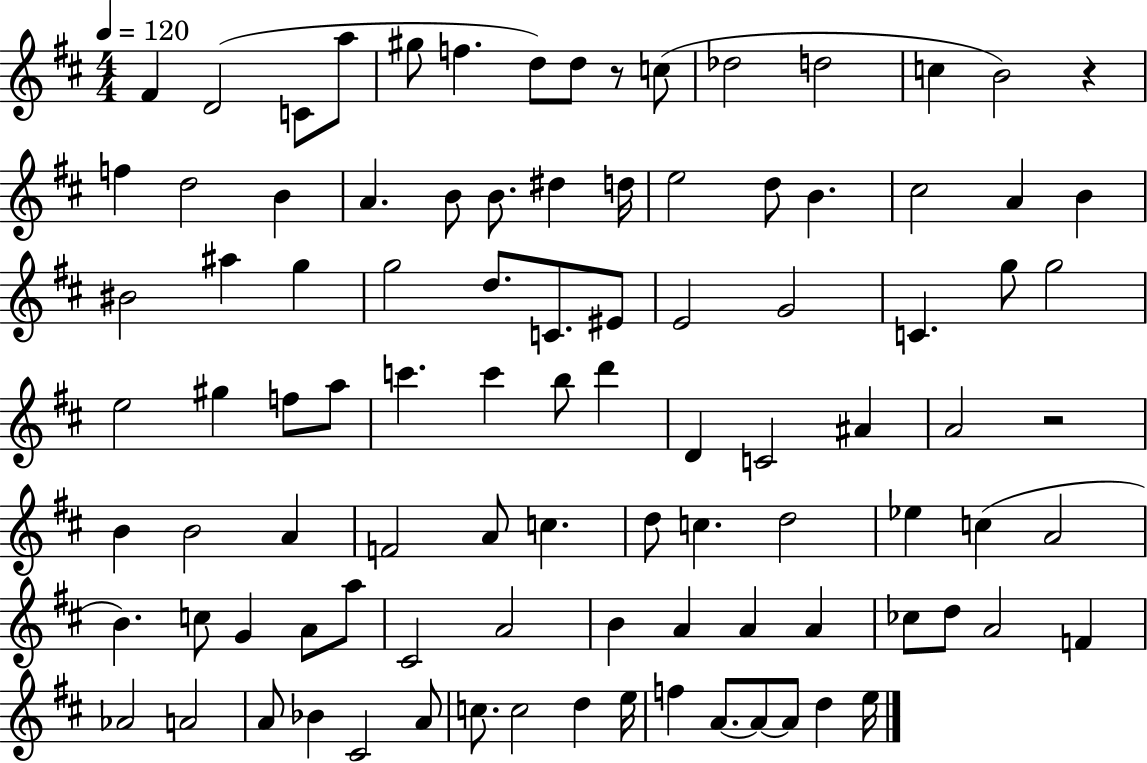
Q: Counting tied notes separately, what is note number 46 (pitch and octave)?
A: B5